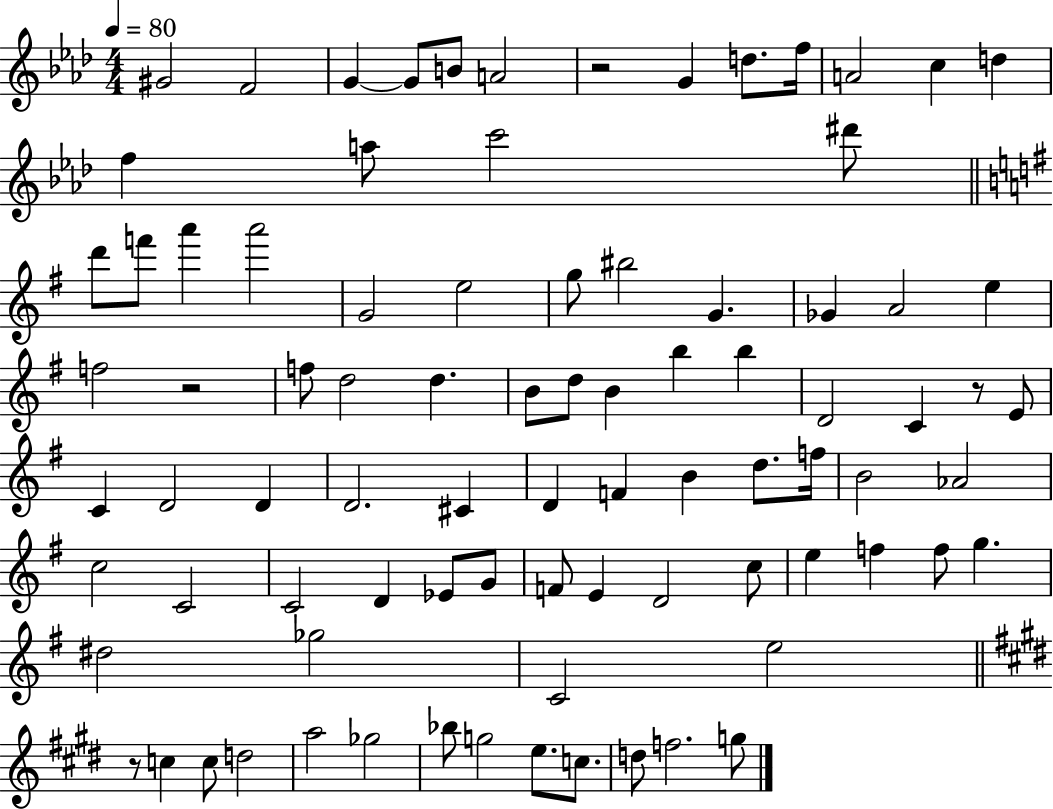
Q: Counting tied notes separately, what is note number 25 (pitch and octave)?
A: G4